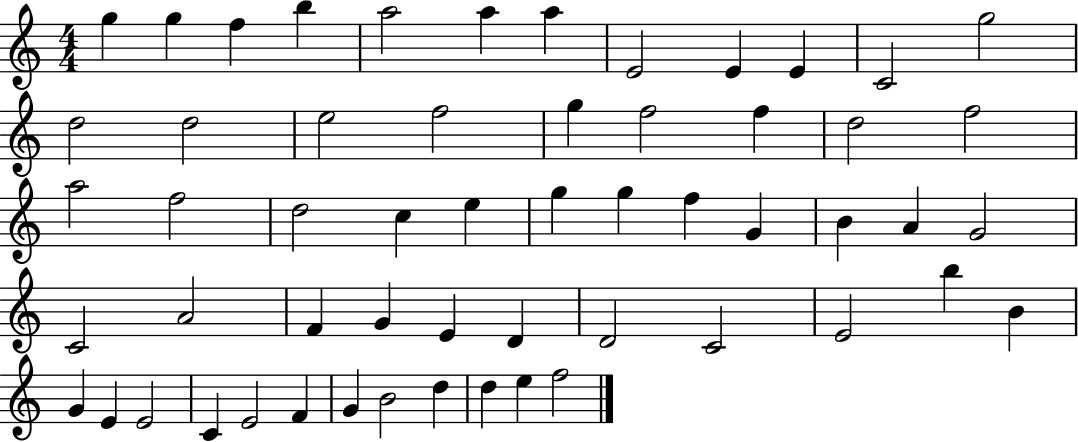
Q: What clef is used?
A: treble